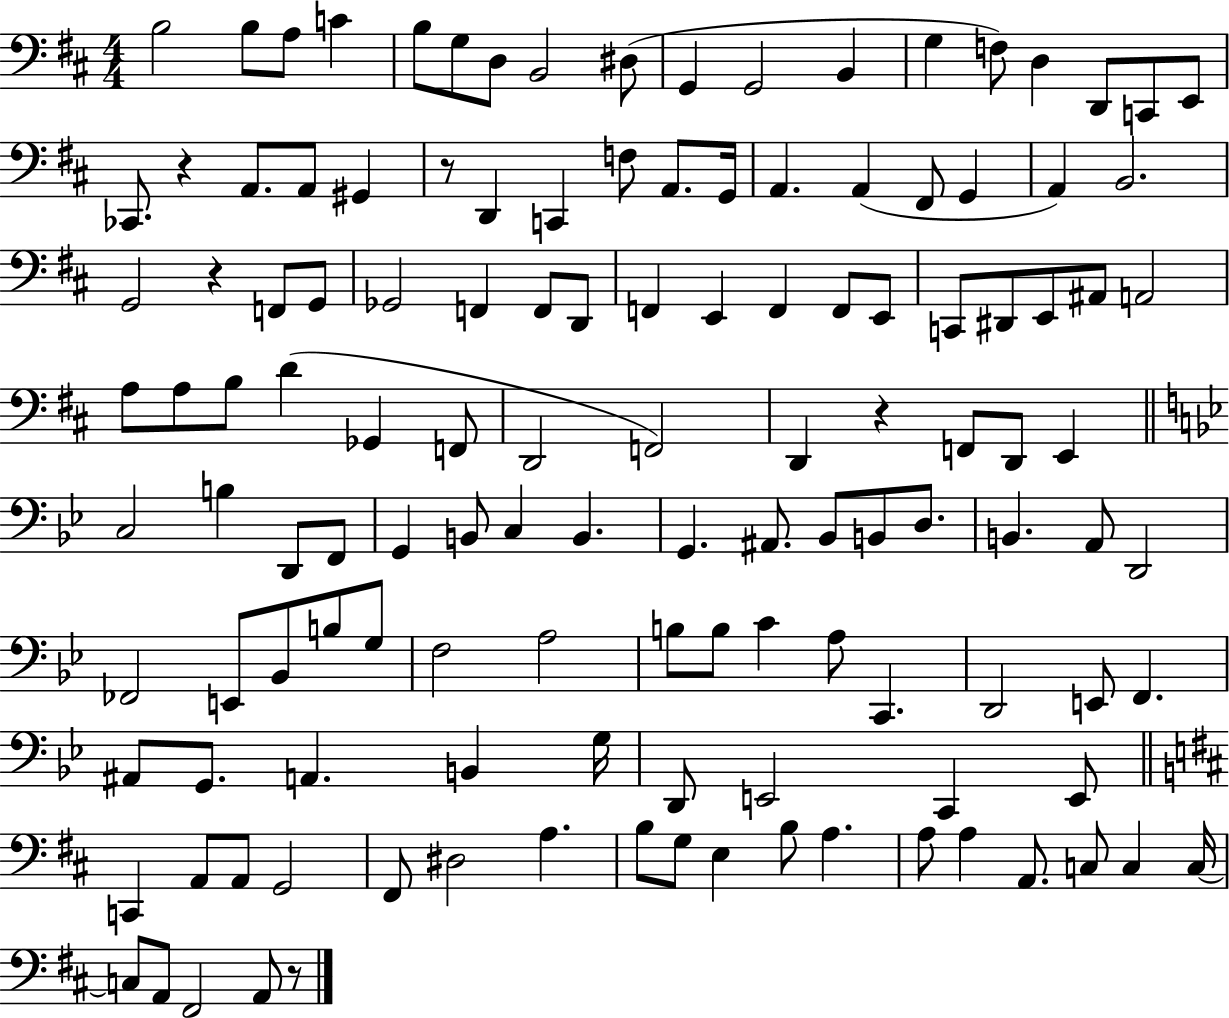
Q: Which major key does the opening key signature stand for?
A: D major